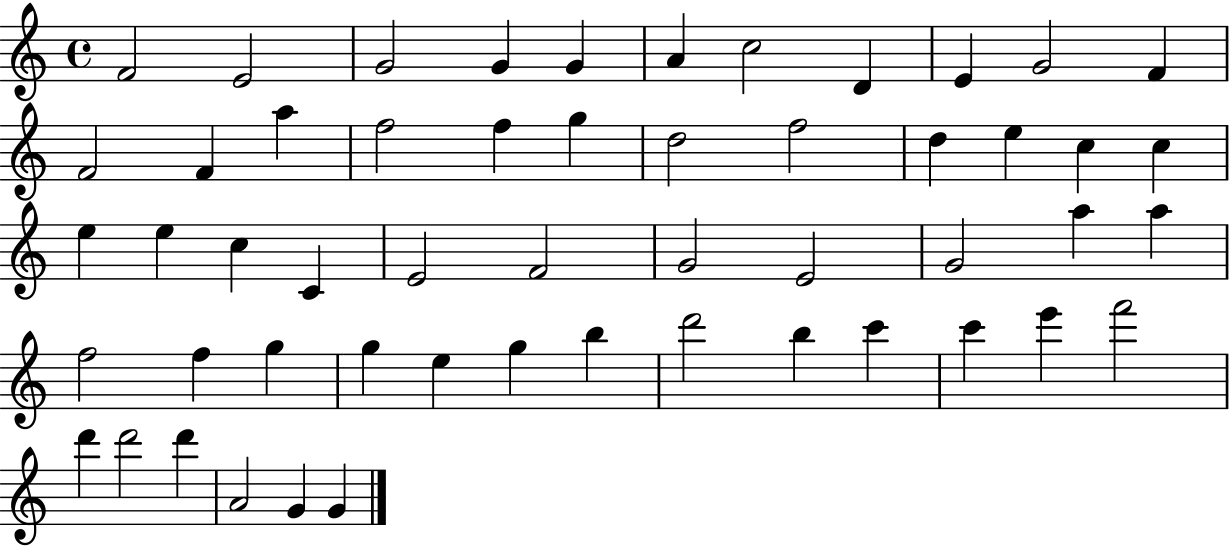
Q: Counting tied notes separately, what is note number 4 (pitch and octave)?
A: G4